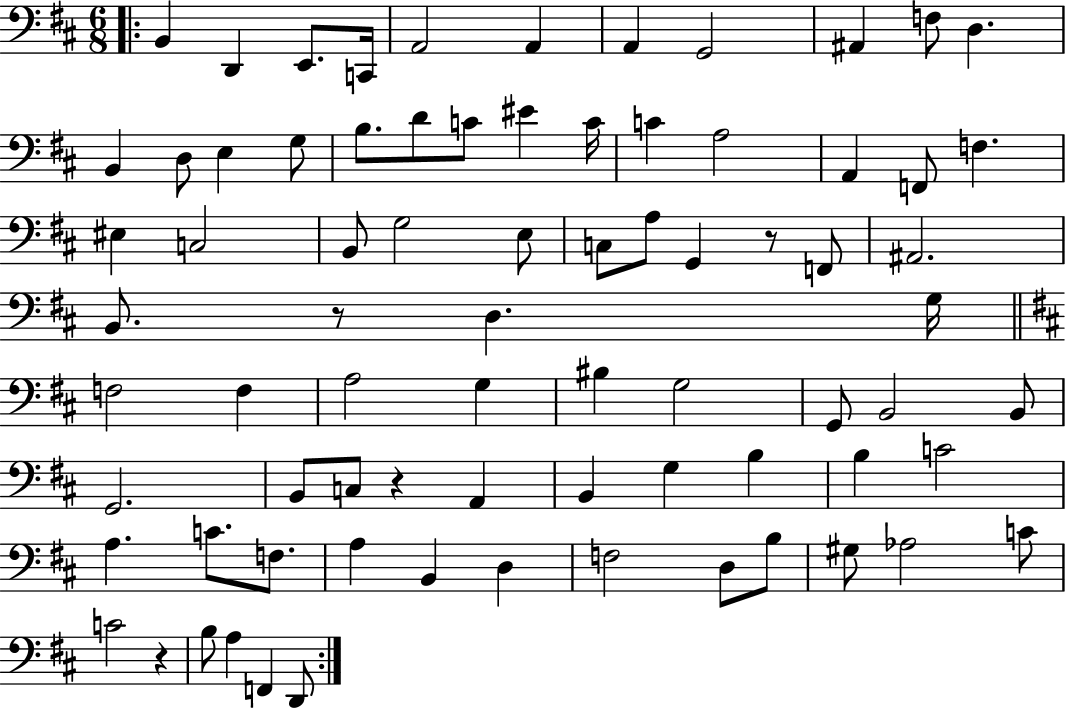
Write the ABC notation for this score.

X:1
T:
M:6/8
L:1/8
K:D clef=bass
|: B,,2 D,,2 E,,3/2 =C,,/2 | A,,4 A,,2 | A,,2 G,,4 | ^A,,2 =F, D,3 |
B,,2 D, E,2 G, | B,3/2 D =C ^E2 =C/2 | =C2 A,4 | A,,2 =F,, =F,3 |
^E,2 =C,4 | B,, G,4 E, | =C, A, G,,2 z =F,, | ^A,,6 |
B,,3/2 z D,3 G,/2 ||
K:Bm clef=bass
=F,4 =F,2 | A,4 G,2 | ^B,2 G,4 | G,, B,,4 B,, |
G,,6 | B,, =C, z2 A,,2 | B,,2 G,2 B,2 | B,2 =C4 |
A,3 =C3/2 =F,3/2 | A,2 B,,2 D,2 | =F,4 D, B, | ^G, _A,4 =C |
=C4 z2 | B, A,2 =F,,2 D,, :|